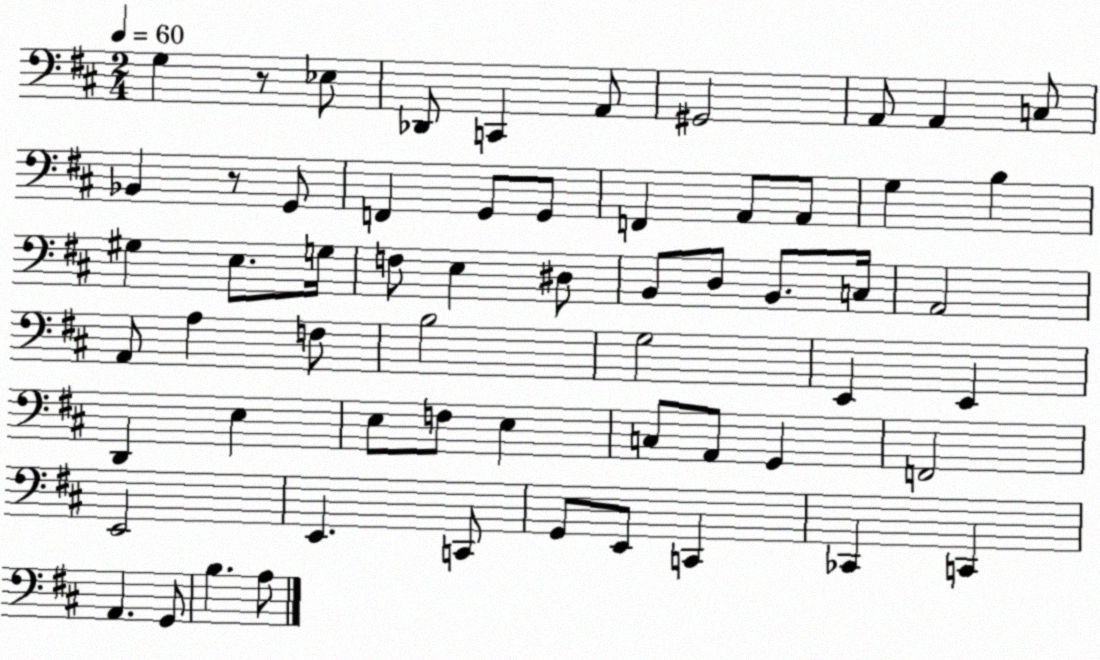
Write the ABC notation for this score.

X:1
T:
M:2/4
L:1/8
Q:1/4=60
K:D clef=bass
G,2 z _E, | _D,, =C,,2 A,, | ^G,,4 | A,, A,,2 =C, |
_B,,2 z G,, | =F,,2 G,, G,, | =F,,2 A,, A,, | G,2 B,2 |
^G,2 E,3/2 =G,/2 | =F, E,2 ^D, | B,, D, B,,3/2 =C,/2 | A,,4 |
A,, A,2 =F, | B,4 | G,4 | E,,2 E,,2 |
D,,2 E,2 | E, =F, E,2 | =C, A,, G,,2 | =F,,4 |
E,,4 | E,,3 =C,, | G,, E,, =C,,2 | _C,,2 =C,,2 |
A,,3 G,, | B,3 A, |]